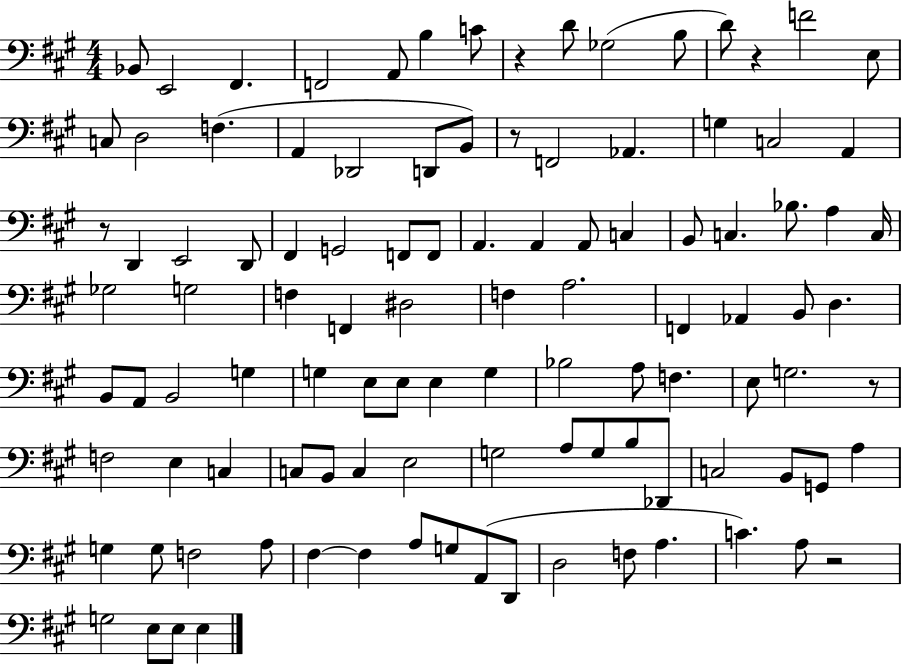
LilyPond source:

{
  \clef bass
  \numericTimeSignature
  \time 4/4
  \key a \major
  bes,8 e,2 fis,4. | f,2 a,8 b4 c'8 | r4 d'8 ges2( b8 | d'8) r4 f'2 e8 | \break c8 d2 f4.( | a,4 des,2 d,8 b,8) | r8 f,2 aes,4. | g4 c2 a,4 | \break r8 d,4 e,2 d,8 | fis,4 g,2 f,8 f,8 | a,4. a,4 a,8 c4 | b,8 c4. bes8. a4 c16 | \break ges2 g2 | f4 f,4 dis2 | f4 a2. | f,4 aes,4 b,8 d4. | \break b,8 a,8 b,2 g4 | g4 e8 e8 e4 g4 | bes2 a8 f4. | e8 g2. r8 | \break f2 e4 c4 | c8 b,8 c4 e2 | g2 a8 g8 b8 des,8 | c2 b,8 g,8 a4 | \break g4 g8 f2 a8 | fis4~ fis4 a8 g8 a,8( d,8 | d2 f8 a4. | c'4.) a8 r2 | \break g2 e8 e8 e4 | \bar "|."
}